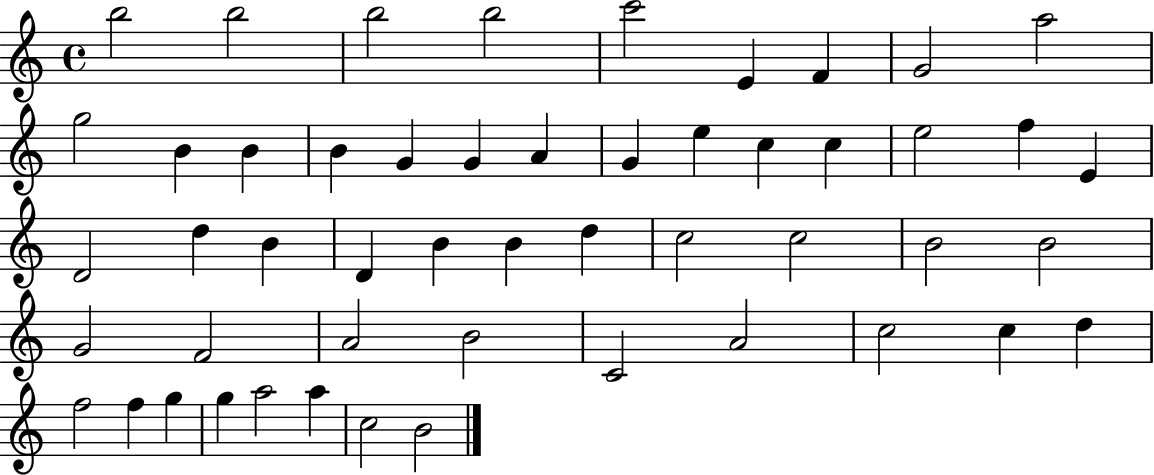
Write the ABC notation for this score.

X:1
T:
M:C
L:1/8
K:C
b4 b4 | b4 b4 | c'4 E2 F2 | G4 a4 |
g4 B2 B2 | B2 G2 G2 A2 | G2 e2 c2 c2 | e4 f2 E2 |
D4 d2 B2 | D2 B2 B2 d2 | c4 c4 | B4 B4 |
G4 F4 | A4 B4 | C4 A4 | c4 c2 d2 |
f4 f2 g2 | g2 a4 a2 | c4 B4 |]